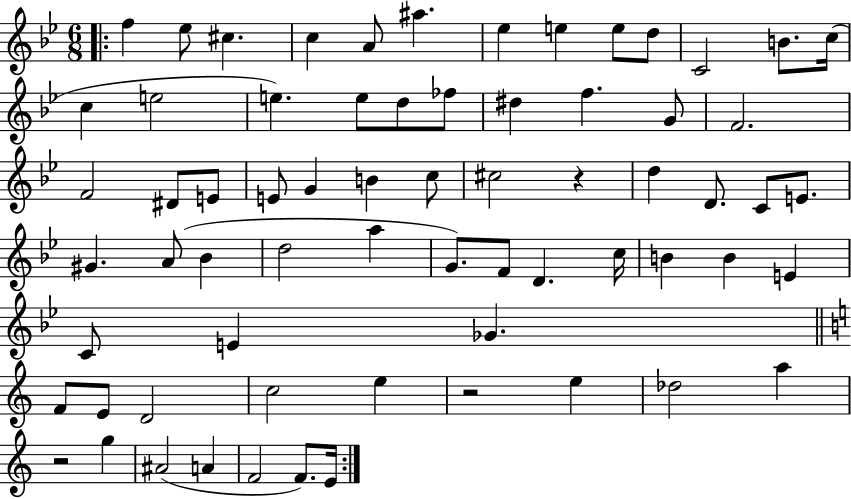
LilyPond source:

{
  \clef treble
  \numericTimeSignature
  \time 6/8
  \key bes \major
  \repeat volta 2 { \bar ".|:" f''4 ees''8 cis''4. | c''4 a'8 ais''4. | ees''4 e''4 e''8 d''8 | c'2 b'8. c''16( | \break c''4 e''2 | e''4.) e''8 d''8 fes''8 | dis''4 f''4. g'8 | f'2. | \break f'2 dis'8 e'8 | e'8 g'4 b'4 c''8 | cis''2 r4 | d''4 d'8. c'8 e'8. | \break gis'4. a'8( bes'4 | d''2 a''4 | g'8.) f'8 d'4. c''16 | b'4 b'4 e'4 | \break c'8 e'4 ges'4. | \bar "||" \break \key c \major f'8 e'8 d'2 | c''2 e''4 | r2 e''4 | des''2 a''4 | \break r2 g''4 | ais'2( a'4 | f'2 f'8.) e'16 | }
}